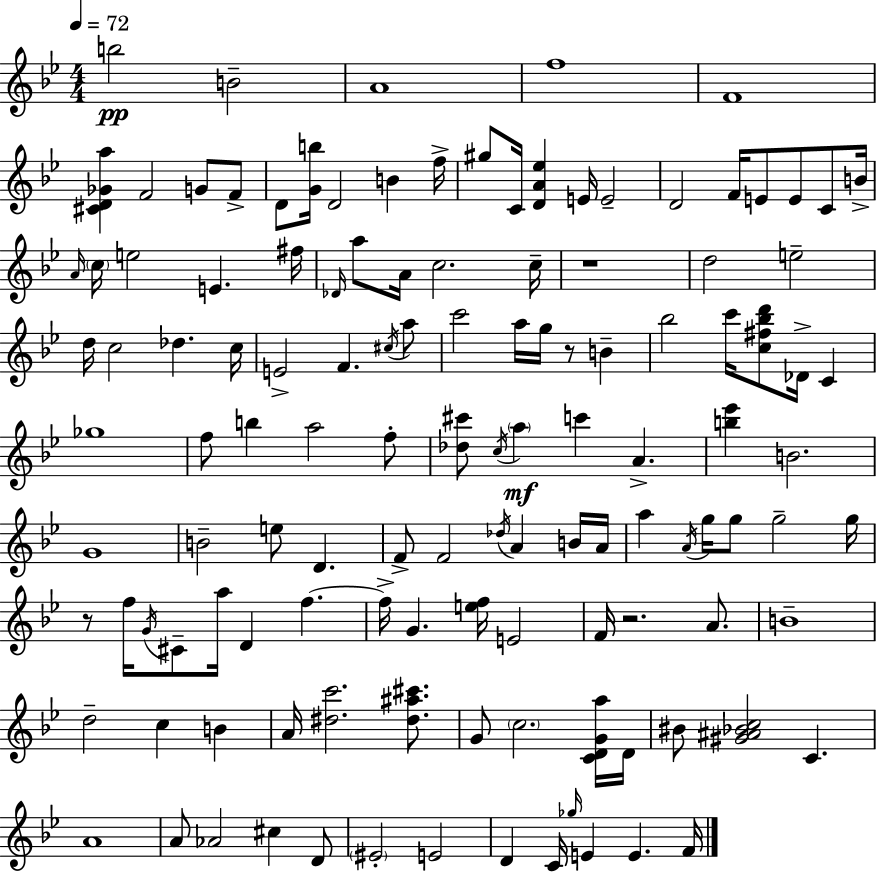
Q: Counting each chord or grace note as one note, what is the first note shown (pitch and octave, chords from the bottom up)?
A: B5